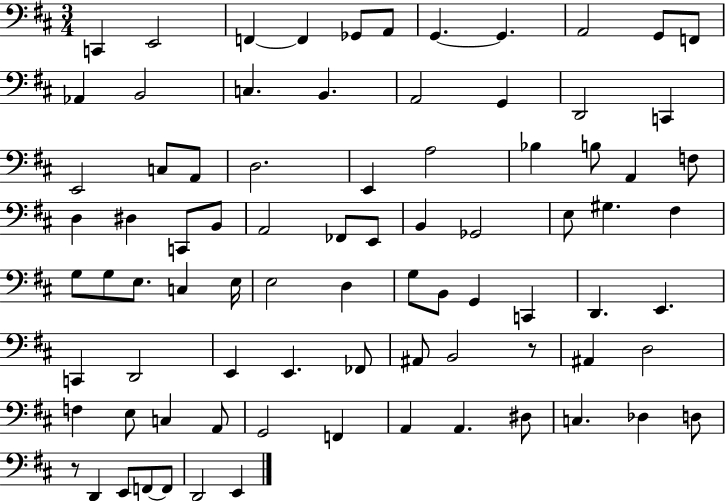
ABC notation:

X:1
T:
M:3/4
L:1/8
K:D clef=bass
=C,,2 E,,4 | =F,,2- =F,,2 _G,, A,, | G,,3- G,,3 | A,,4 G,, =F,, |
_A,,2 B,,4 | =C,3 B,,3 | A,,4 G,,2 | D,,4 =C,,2 |
E,,4 =C, A,, | D,6 | E,,2 A,4 | _B,2 =B, A,,2 =F, |
D,2 ^D,2 =C,, B,, | A,,4 _F,, E,, | B,,2 _G,,4 | E, ^G,3 F,2 |
G, G, E,3/2 =C,2 E,/2 | E,4 D,2 | G, B,, G,,2 =C,,2 | D,,3 E,,3 |
=C,,2 D,,4 | E,,2 E,,3 _F,, | ^A,, B,,4 z | ^A,,2 D,4 |
=F,2 E, =C,2 A,, | G,,4 =F,,2 | A,,2 A,,3 ^D, | =C,3 _D,2 =D, |
z D,,2 E,, =F,,- =F,, | D,,4 E,,2 |]